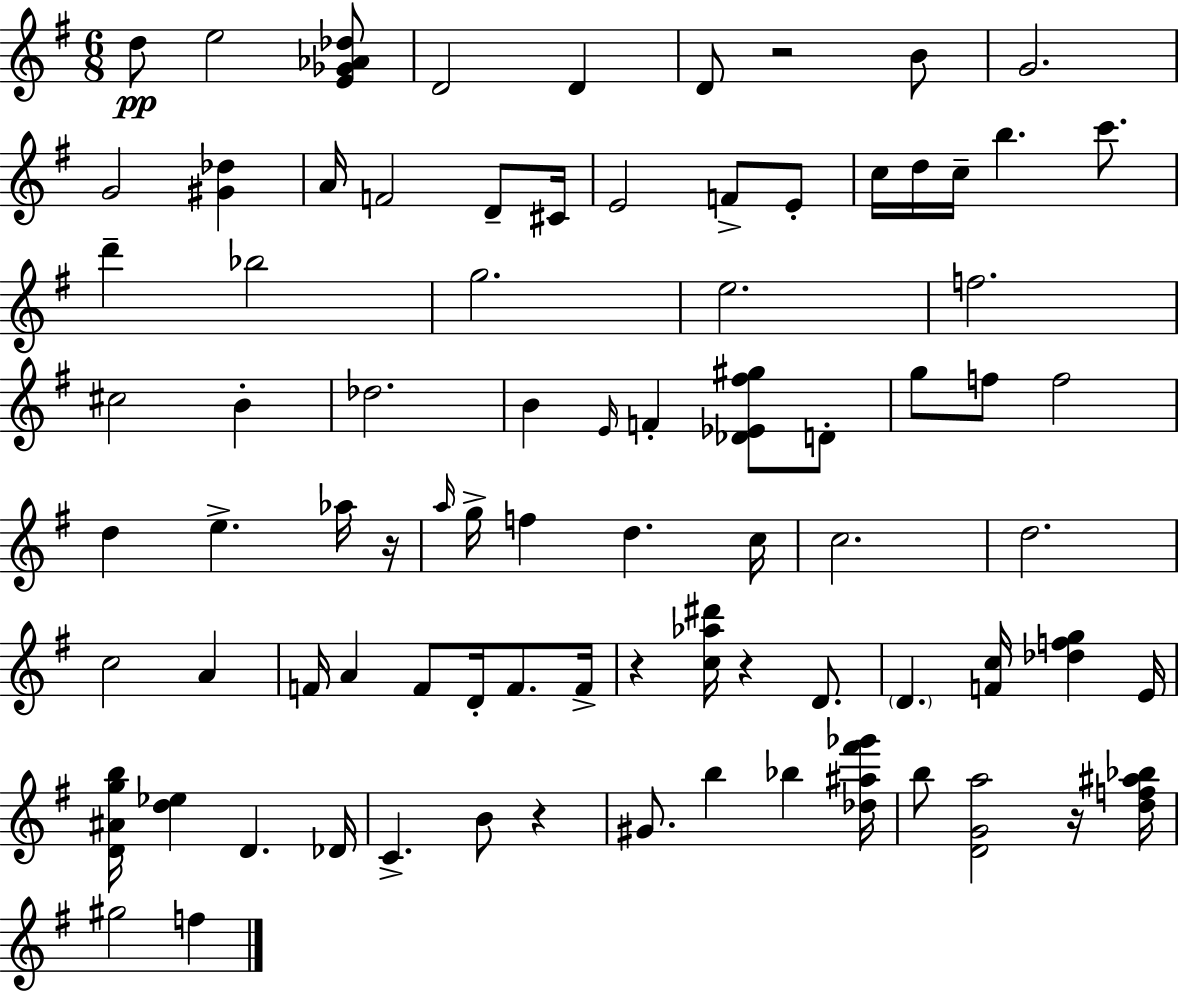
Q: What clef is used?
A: treble